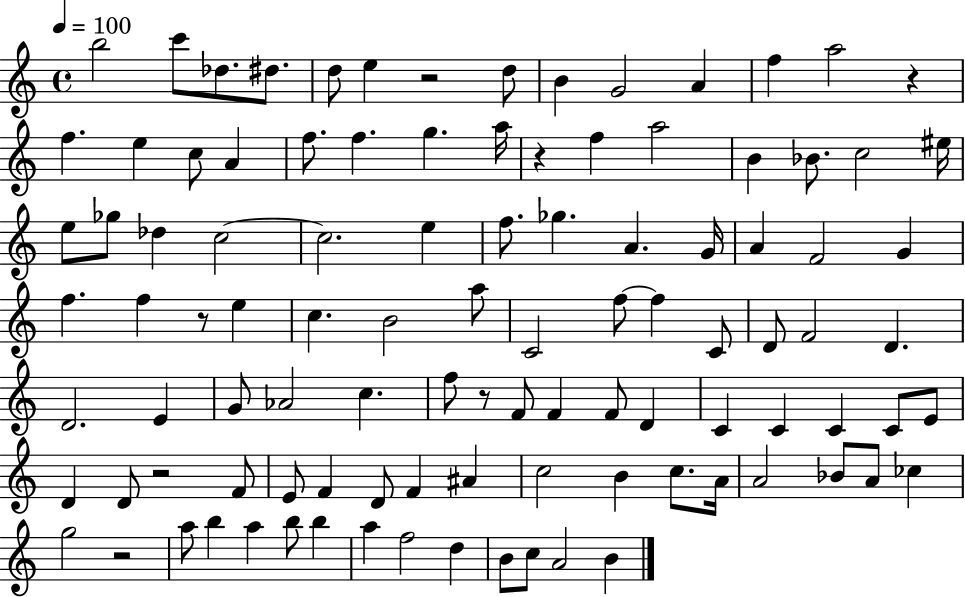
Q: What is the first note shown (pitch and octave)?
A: B5